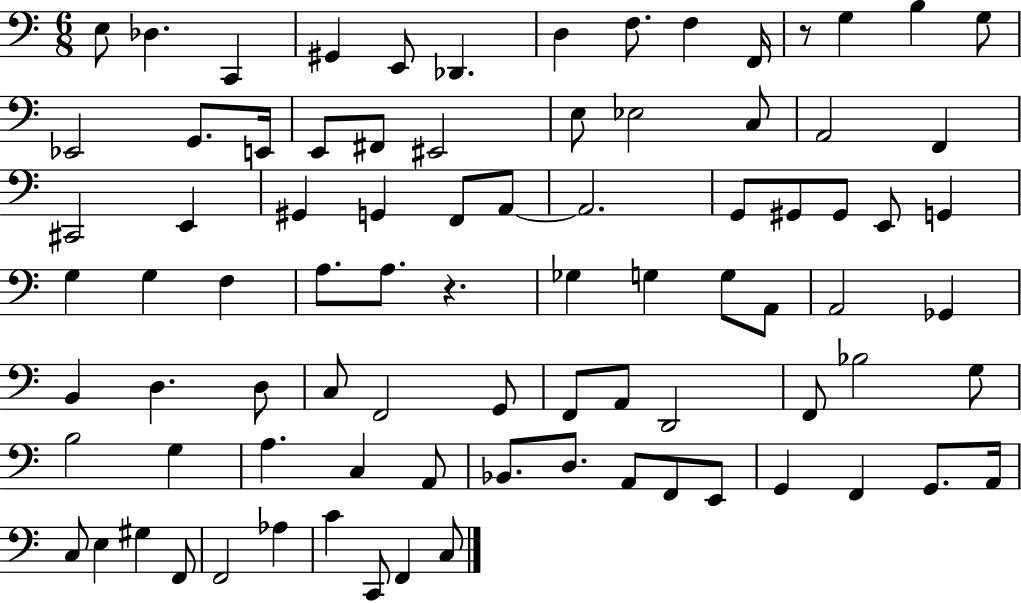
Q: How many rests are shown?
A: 2